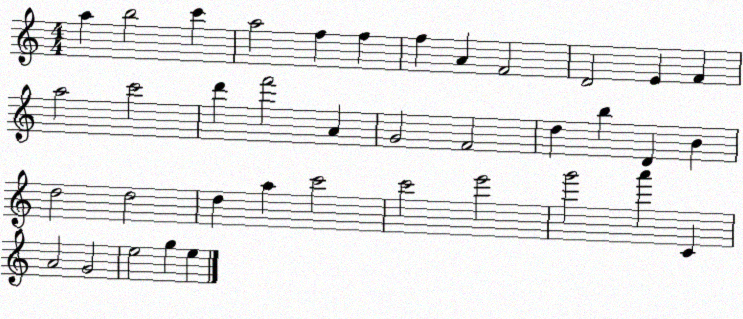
X:1
T:
M:4/4
L:1/8
K:C
a2 b4 c'2 | a4 f2 f2 | f2 A2 F4 | D4 E2 F2 |
a4 c'4 | d'2 f'4 A2 | G4 F4 | d2 b2 D2 B2 |
d4 d4 | d2 a2 c'4 | c'4 e'4 | g'4 a'2 C2 |
A4 G4 | e4 g2 e2 |]